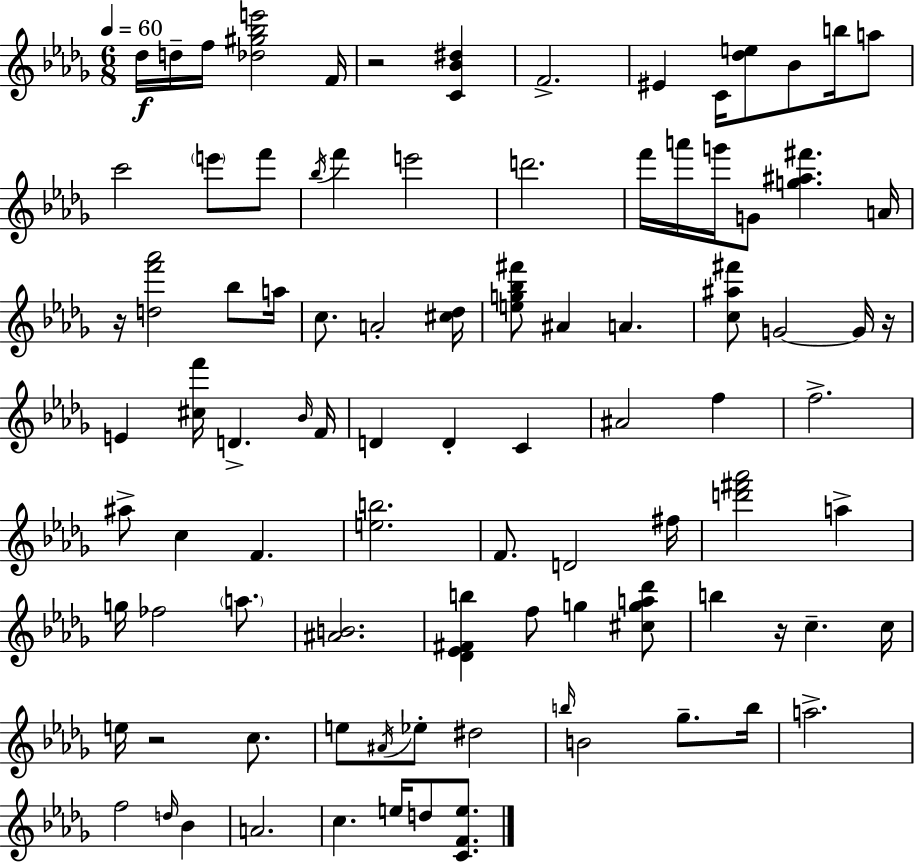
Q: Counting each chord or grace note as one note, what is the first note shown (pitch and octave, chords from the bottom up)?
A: Db5